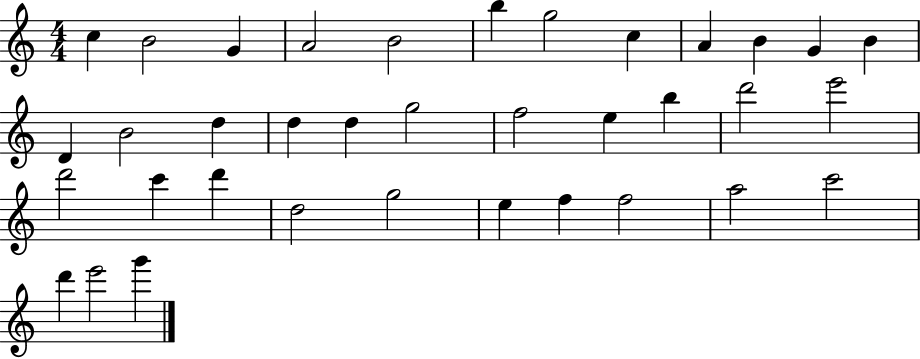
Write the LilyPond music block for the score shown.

{
  \clef treble
  \numericTimeSignature
  \time 4/4
  \key c \major
  c''4 b'2 g'4 | a'2 b'2 | b''4 g''2 c''4 | a'4 b'4 g'4 b'4 | \break d'4 b'2 d''4 | d''4 d''4 g''2 | f''2 e''4 b''4 | d'''2 e'''2 | \break d'''2 c'''4 d'''4 | d''2 g''2 | e''4 f''4 f''2 | a''2 c'''2 | \break d'''4 e'''2 g'''4 | \bar "|."
}